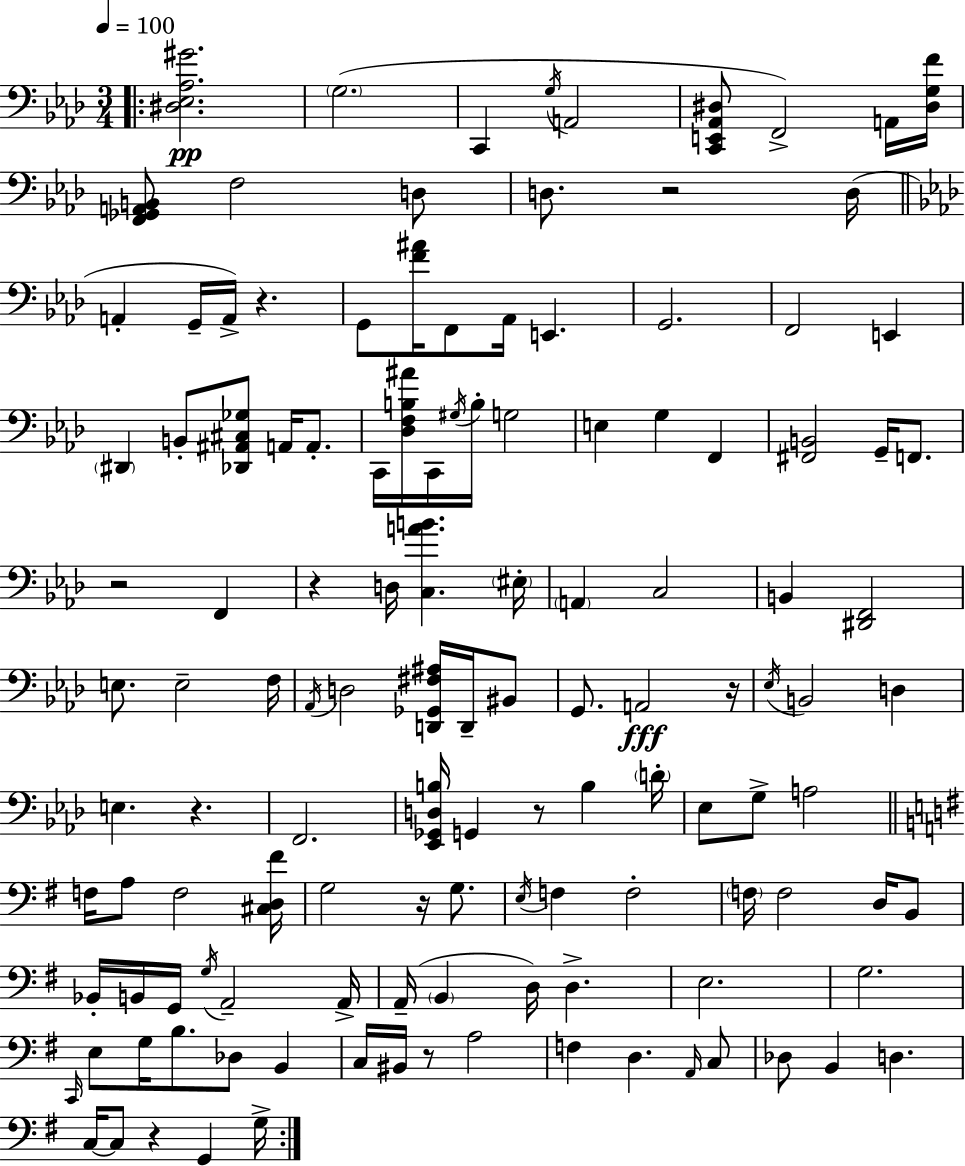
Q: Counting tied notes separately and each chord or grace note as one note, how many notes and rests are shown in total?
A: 127